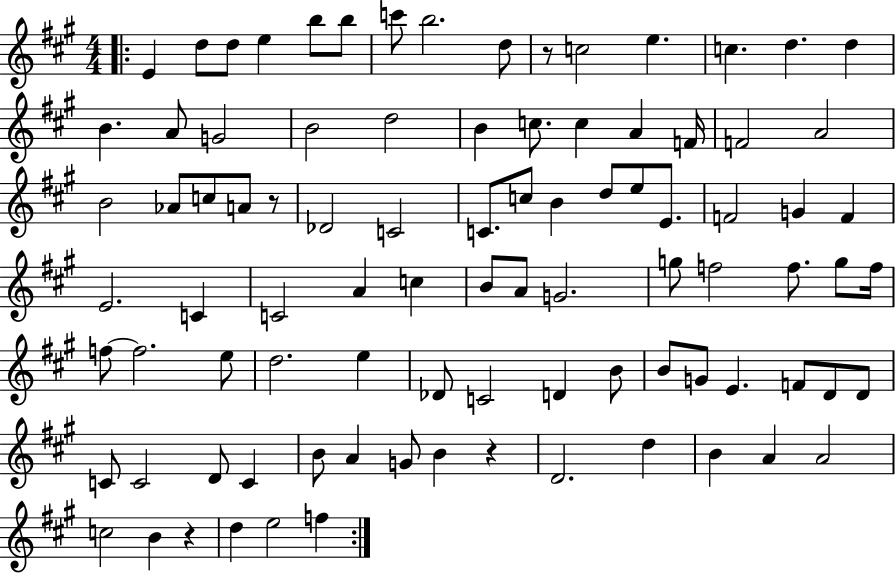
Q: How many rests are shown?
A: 4